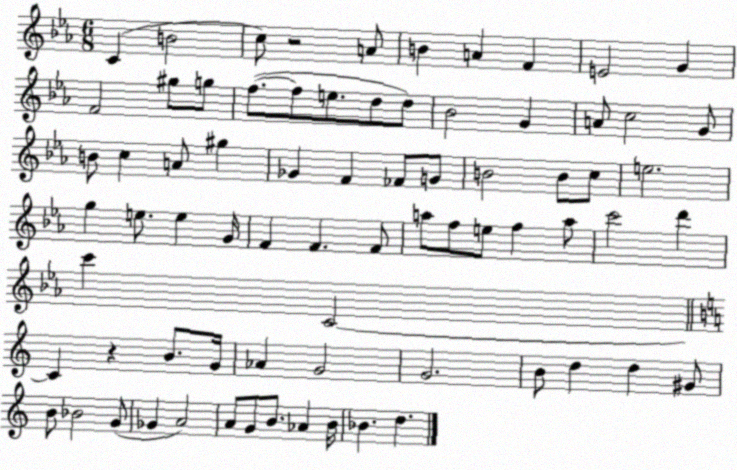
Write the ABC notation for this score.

X:1
T:
M:6/8
L:1/8
K:Eb
(C2 =B4 | c) z4 =A | =B2 =A2 F2 | =E4 G2 |
F4 ^g =g | (f3/2- f =e3/2 d d) | B4 G2 | =A c4 G |
=B c2 =A ^g2 | _G2 F2 _F =G | =B4 =B c | =e6 |
g2 =e3/2 =e2 G/2 | F2 F3 F | =a f =e f2 =a | c'4 d'2 |
c'2 C4- ||
K:C
C2 z2 B3/2 G/2 | _A2 G4 | G6 | B d2 d2 ^G |
B _B4 (G | _G2 A4) | A G B3/2 _A2 B/2 | _B3 d3 |]